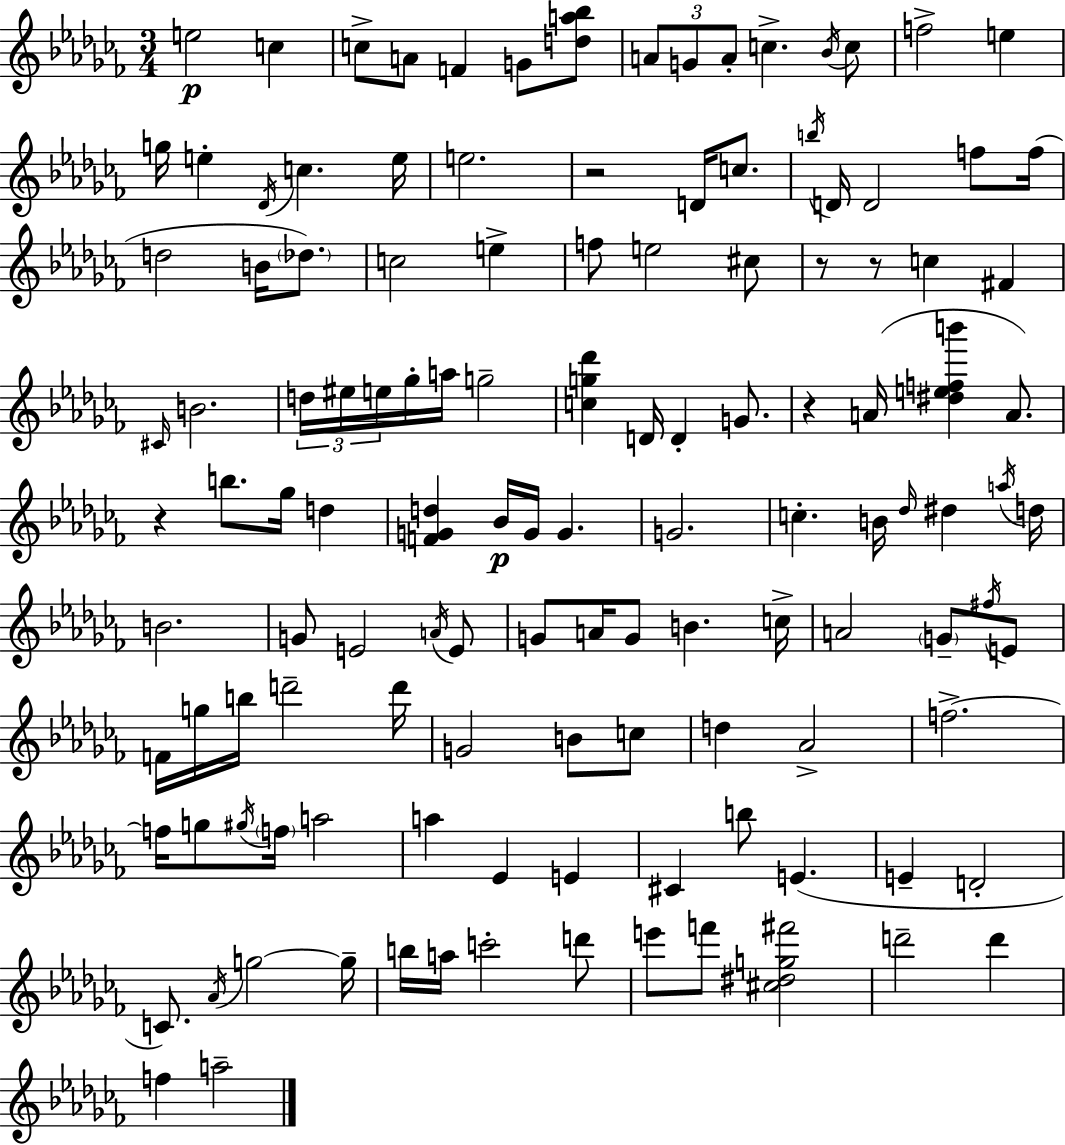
E5/h C5/q C5/e A4/e F4/q G4/e [D5,A5,Bb5]/e 3(A4/e G4/e A4/e) C5/q. {Bb4/s} C5/e F5/h E5/q G5/s E5/q {Db4/s} C5/q. E5/s E5/h. R/h D4/s C5/e. {B5/s} D4/s D4/h F5/e F5/s D5/h B4/s Db5/e. C5/h E5/q F5/e E5/h C#5/e R/e R/e C5/q F#4/q {C#4/s} B4/h. 3(D5/s E#5/s E5/s) Gb5/s A5/s G5/h [C5,G5,Db6]/q D4/s D4/q G4/e. R/q A4/s [D#5,E5,F5,B6]/q A4/e. R/q B5/e. Gb5/s D5/q [F4,G4,D5]/q Bb4/s G4/s G4/q. G4/h. C5/q. B4/s {Db5/s} D#5/q {A5/s} D5/s B4/h. G4/e E4/h {A4/s} E4/e G4/e A4/s G4/e B4/q. C5/s A4/h G4/e {F#5/s} E4/e F4/s G5/s B5/s D6/h D6/s G4/h B4/e C5/e D5/q Ab4/h F5/h. F5/s G5/e {G#5/s} F5/s A5/h A5/q Eb4/q E4/q C#4/q B5/e E4/q. E4/q D4/h C4/e. {Ab4/s} G5/h G5/s B5/s A5/s C6/h D6/e E6/e F6/e [C#5,D#5,G5,F#6]/h D6/h D6/q F5/q A5/h